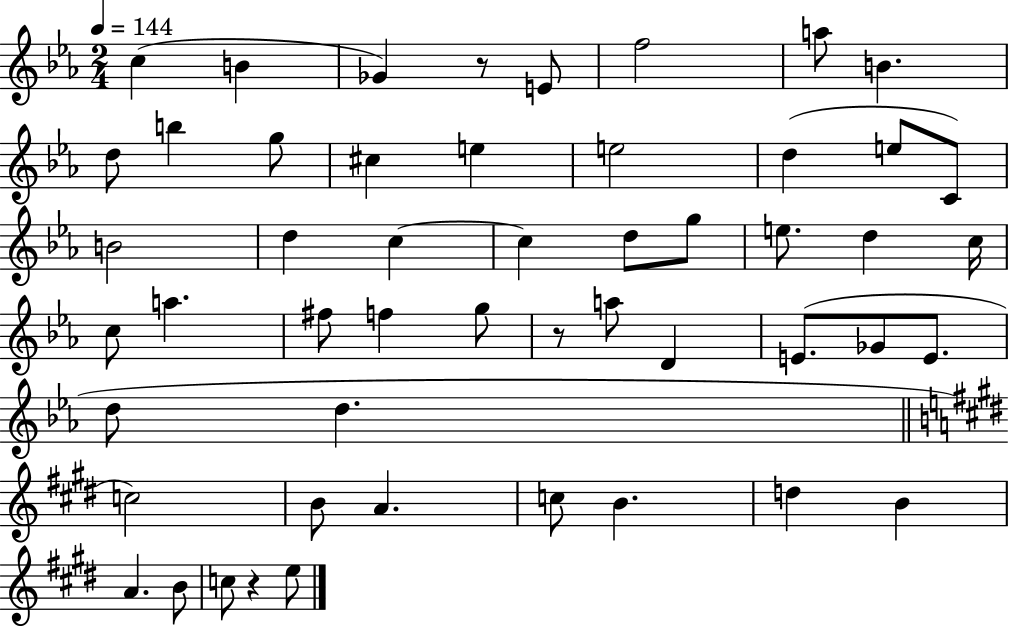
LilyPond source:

{
  \clef treble
  \numericTimeSignature
  \time 2/4
  \key ees \major
  \tempo 4 = 144
  c''4( b'4 | ges'4) r8 e'8 | f''2 | a''8 b'4. | \break d''8 b''4 g''8 | cis''4 e''4 | e''2 | d''4( e''8 c'8) | \break b'2 | d''4 c''4~ | c''4 d''8 g''8 | e''8. d''4 c''16 | \break c''8 a''4. | fis''8 f''4 g''8 | r8 a''8 d'4 | e'8.( ges'8 e'8. | \break d''8 d''4. | \bar "||" \break \key e \major c''2) | b'8 a'4. | c''8 b'4. | d''4 b'4 | \break a'4. b'8 | c''8 r4 e''8 | \bar "|."
}